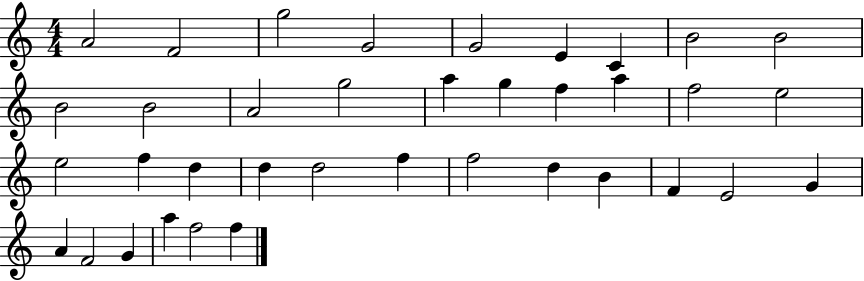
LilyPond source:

{
  \clef treble
  \numericTimeSignature
  \time 4/4
  \key c \major
  a'2 f'2 | g''2 g'2 | g'2 e'4 c'4 | b'2 b'2 | \break b'2 b'2 | a'2 g''2 | a''4 g''4 f''4 a''4 | f''2 e''2 | \break e''2 f''4 d''4 | d''4 d''2 f''4 | f''2 d''4 b'4 | f'4 e'2 g'4 | \break a'4 f'2 g'4 | a''4 f''2 f''4 | \bar "|."
}